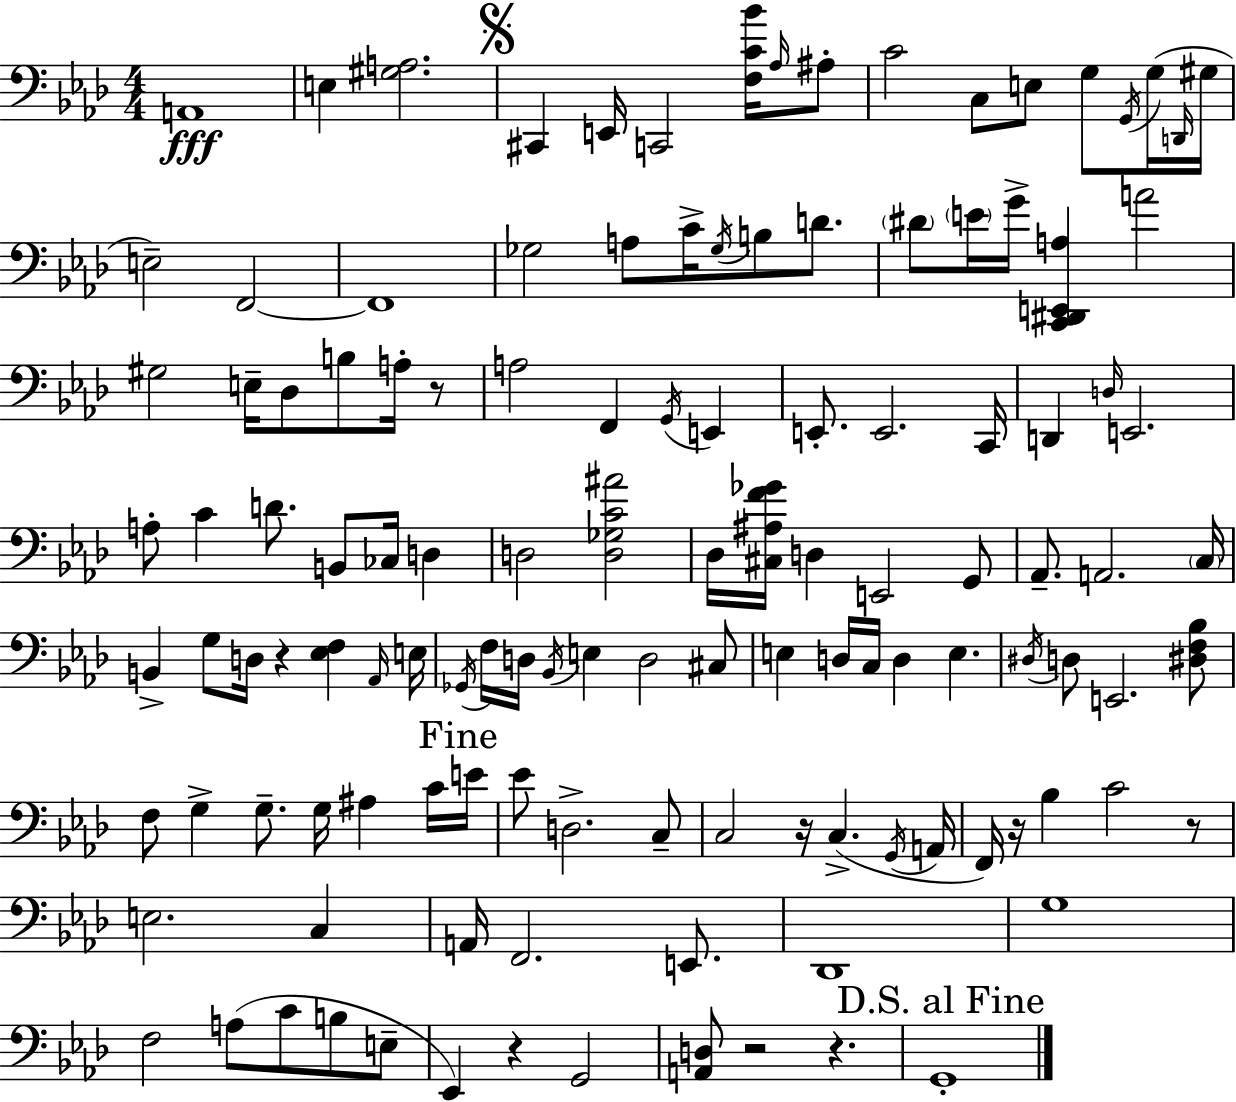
X:1
T:
M:4/4
L:1/8
K:Ab clef=bass
!fff!=A,,8 | =E,2 [^G,=A,]6 !segno!| ^C,,2 =E,,/2 =C,,4 [F,=CB]/2 {A,/2} .^A, | C4 C, =E, G, {/G,,/2} (G,/2 {=D,,/2} ^G,/2 |
!tenuto!=E,4) F,,4- | F,,8 | _G,4 =A, !accent!C/2 {/_G,/2} =B, =D3/2 | ^D =E/2 !accent!G/2 [C,,^D,,=E,,=A,]2 =A4 |
^G,4 !tenuto!=E,/2 D, =B, .=A,/2 z | =A,4 F,,2 {/G,,/2} =E,,2 | .=E,,3/2 =E,,6 C,,/2 | =D,,2 {=D,/2} =E,,6 |
.=A, C2 =D3/2 =B,, _C,/2 =D,2 | =D,4 [=D,_G,C^A]4 | D,/2 [^C,^A,F_G]/2 =D,2 =E,,4 =G,, | !tenuto!A,,3/2 =A,,6 C,/2 |
!accent!=B,,2 G, =D,/2 z2 [E,F,]2 {A,,/2} =E,/2 | {/_G,,/2} F,/2 =D,/2 {/B,,/2} =E,2 =D,4 ^C, | =E,2 =D,/2 C,/2 =D,2 =E,3 | {/^D,/2} =D, =E,,6 [^D,F,B,] |
F, !accent!G,2 !tenuto!G,3/2 G,/2 ^A,2 C/2 =E/2 "^Fine"| E !accent!=D,6 !tenuto!C, | C,4 z/2 (!accent!C,3 {/G,,/2} =A,,/2 | F,,/2) z/2 B,2 C4 z |
=E,6 C,2 | =A,,/2 F,,6 =E,,3/2 | D,,8 | G,8 |
F,4 (=A, C =B, !tenuto!=E, | E,,2) z2 G,,4 | [=A,,=D,] z4 z3 | .G,,8 "^D.S. al Fine"|]